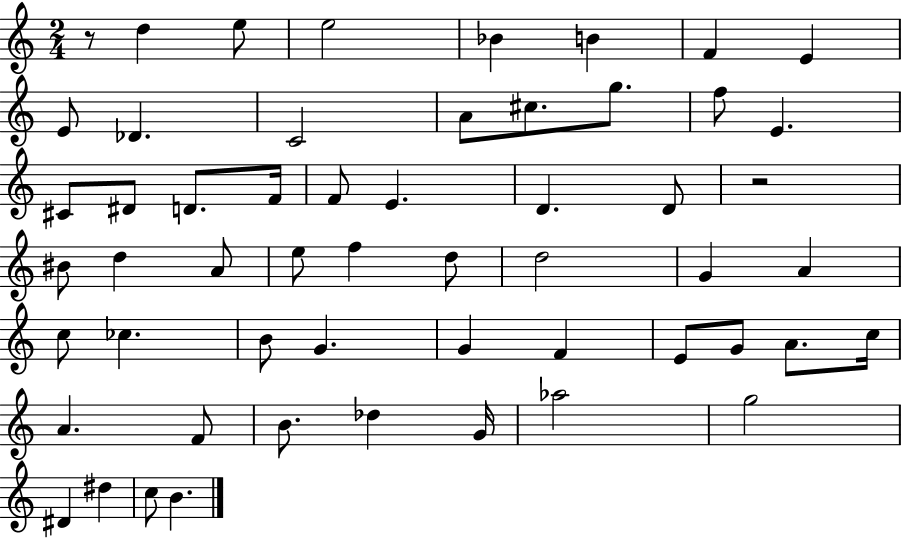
{
  \clef treble
  \numericTimeSignature
  \time 2/4
  \key c \major
  r8 d''4 e''8 | e''2 | bes'4 b'4 | f'4 e'4 | \break e'8 des'4. | c'2 | a'8 cis''8. g''8. | f''8 e'4. | \break cis'8 dis'8 d'8. f'16 | f'8 e'4. | d'4. d'8 | r2 | \break bis'8 d''4 a'8 | e''8 f''4 d''8 | d''2 | g'4 a'4 | \break c''8 ces''4. | b'8 g'4. | g'4 f'4 | e'8 g'8 a'8. c''16 | \break a'4. f'8 | b'8. des''4 g'16 | aes''2 | g''2 | \break dis'4 dis''4 | c''8 b'4. | \bar "|."
}